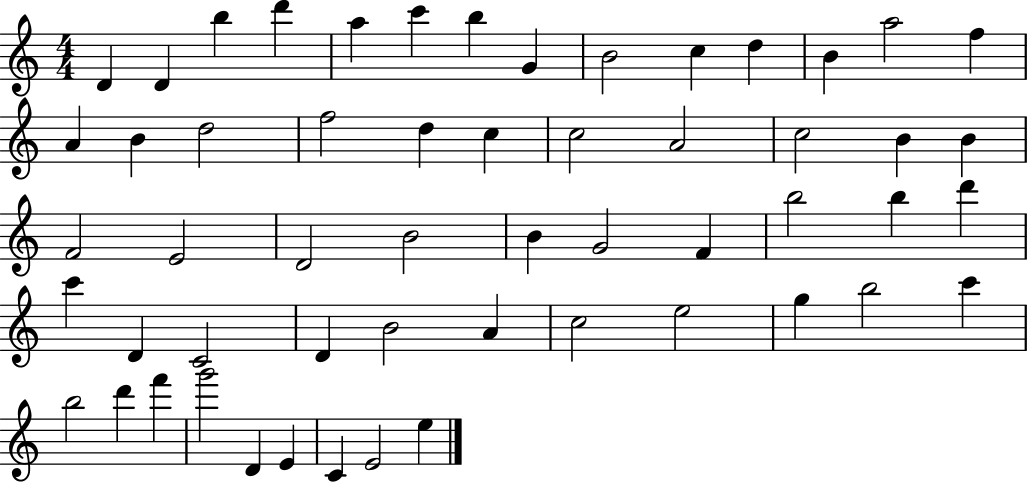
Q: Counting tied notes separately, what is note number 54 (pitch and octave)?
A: E4